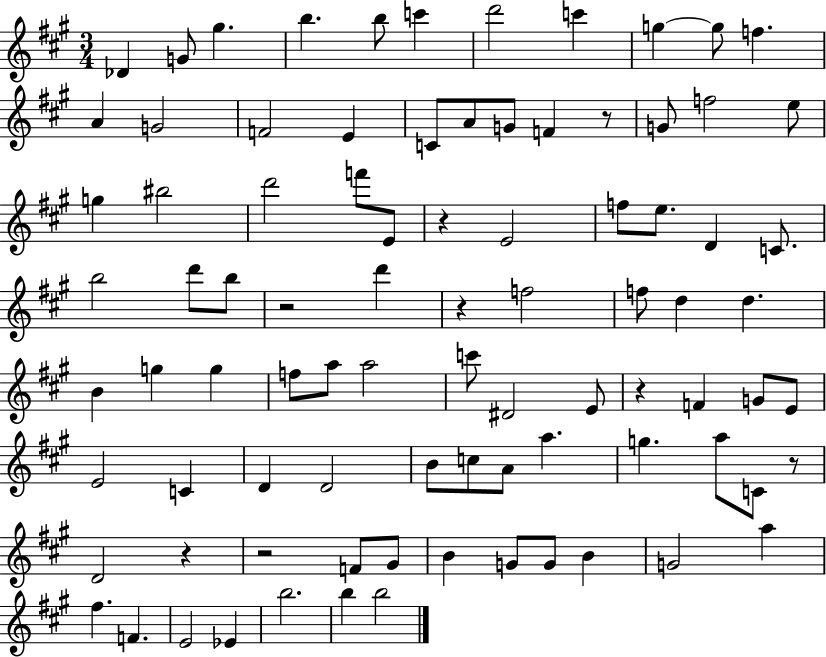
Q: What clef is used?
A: treble